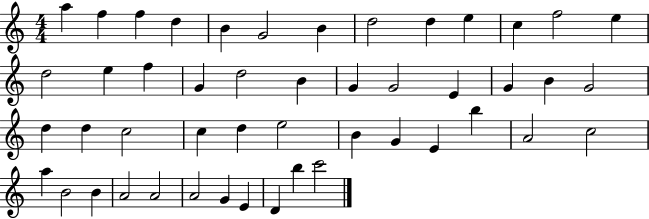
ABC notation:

X:1
T:
M:4/4
L:1/8
K:C
a2 f2 f2 d2 | B2 G4 B2 | d4 d2 e2 | c2 f4 e2 |
d4 e2 f2 | G2 d4 B2 | G2 G4 E2 | G2 B2 G4 |
d2 d2 c4 | c2 d2 e4 | B2 G2 E2 b2 | A4 c4 |
a2 B4 B2 | A4 A4 | A4 G2 E2 | D2 b2 c'4 |]